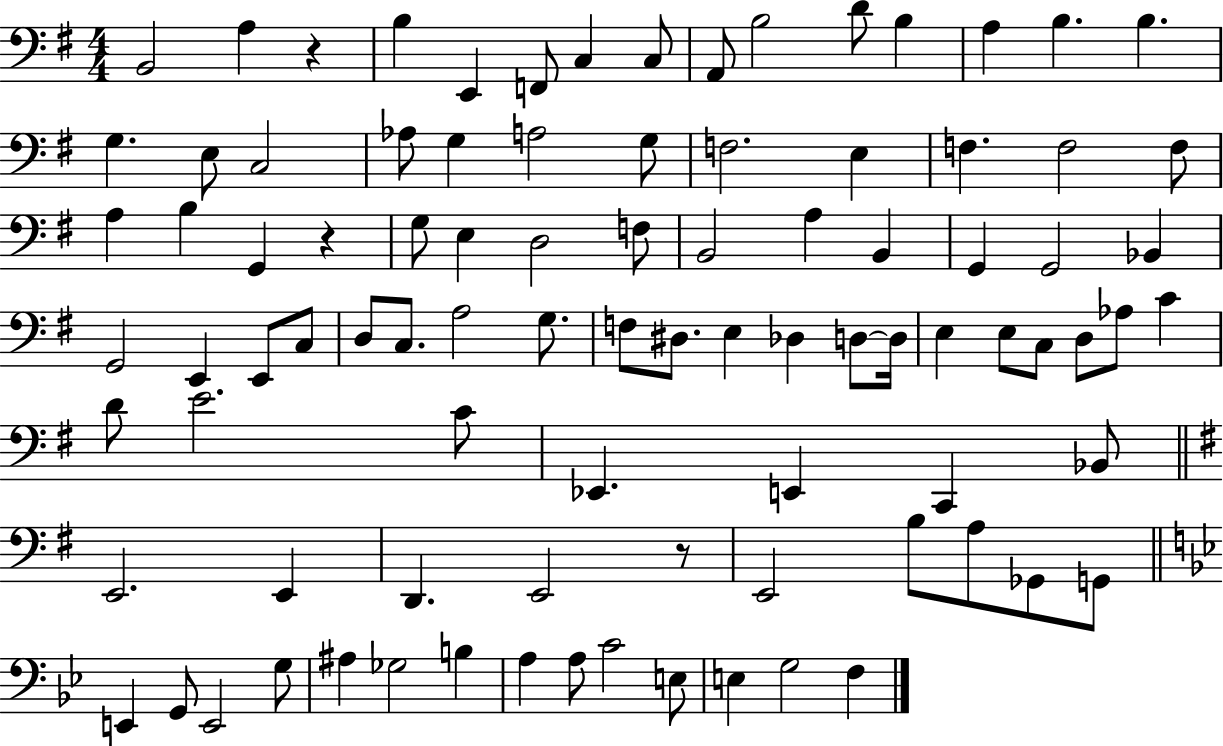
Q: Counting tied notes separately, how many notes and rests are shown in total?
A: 92